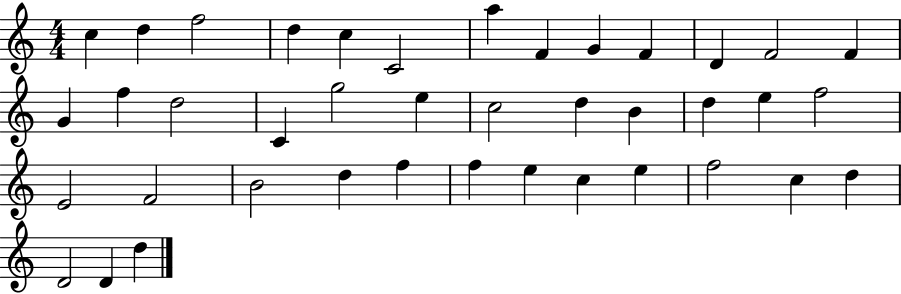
X:1
T:
M:4/4
L:1/8
K:C
c2 d2 f4 | d2 c2 C4 | a2 F2 G2 F2 | D2 F4 F2 |
G2 f2 d4 | C2 g4 e2 | c4 d2 B2 | d2 e2 f4 |
E4 F4 | B4 d2 f2 | f2 e2 c2 e2 | f4 c2 d2 |
D4 D2 d2 |]